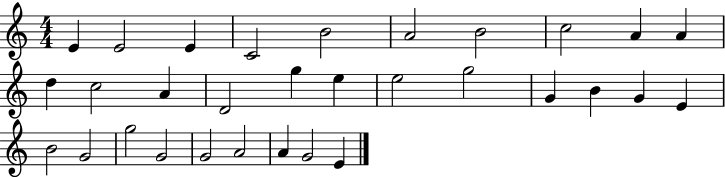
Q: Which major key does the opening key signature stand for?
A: C major